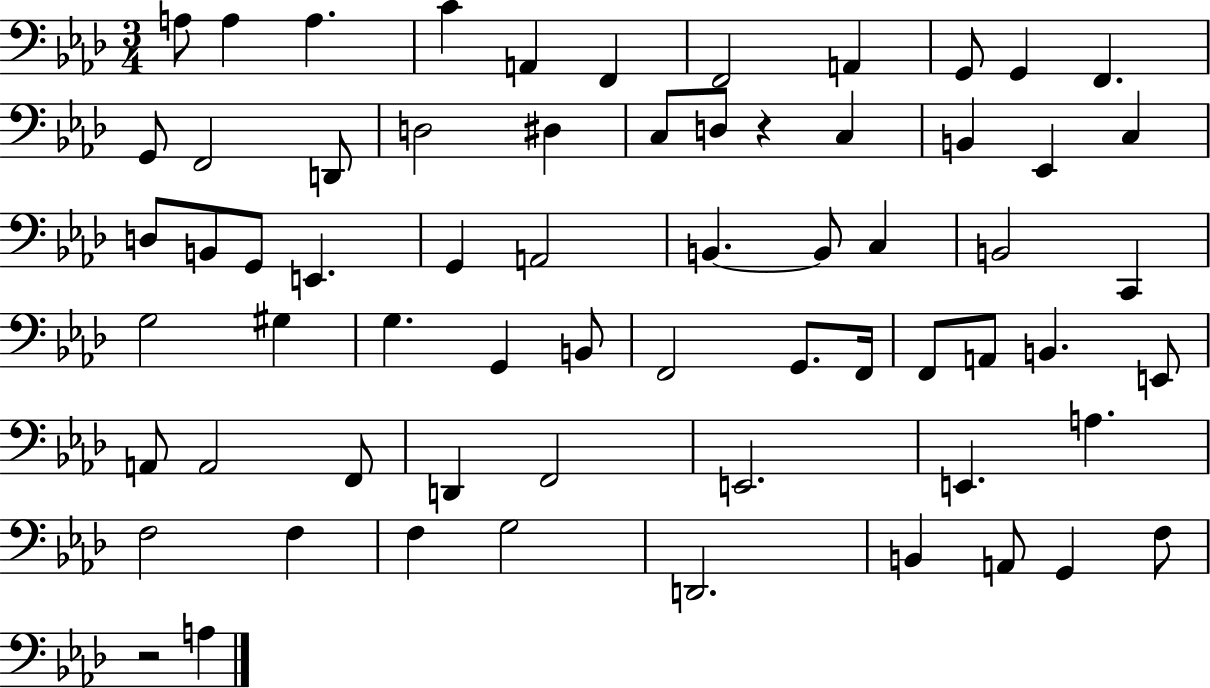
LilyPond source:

{
  \clef bass
  \numericTimeSignature
  \time 3/4
  \key aes \major
  a8 a4 a4. | c'4 a,4 f,4 | f,2 a,4 | g,8 g,4 f,4. | \break g,8 f,2 d,8 | d2 dis4 | c8 d8 r4 c4 | b,4 ees,4 c4 | \break d8 b,8 g,8 e,4. | g,4 a,2 | b,4.~ b,8 c4 | b,2 c,4 | \break g2 gis4 | g4. g,4 b,8 | f,2 g,8. f,16 | f,8 a,8 b,4. e,8 | \break a,8 a,2 f,8 | d,4 f,2 | e,2. | e,4. a4. | \break f2 f4 | f4 g2 | d,2. | b,4 a,8 g,4 f8 | \break r2 a4 | \bar "|."
}